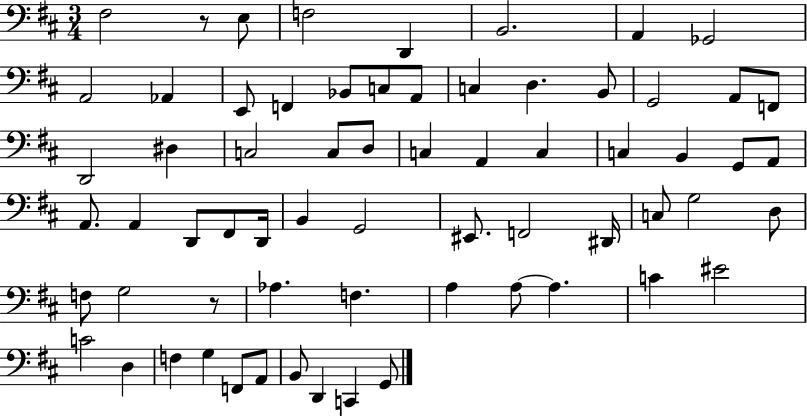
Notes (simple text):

F#3/h R/e E3/e F3/h D2/q B2/h. A2/q Gb2/h A2/h Ab2/q E2/e F2/q Bb2/e C3/e A2/e C3/q D3/q. B2/e G2/h A2/e F2/e D2/h D#3/q C3/h C3/e D3/e C3/q A2/q C3/q C3/q B2/q G2/e A2/e A2/e. A2/q D2/e F#2/e D2/s B2/q G2/h E#2/e. F2/h D#2/s C3/e G3/h D3/e F3/e G3/h R/e Ab3/q. F3/q. A3/q A3/e A3/q. C4/q E#4/h C4/h D3/q F3/q G3/q F2/e A2/e B2/e D2/q C2/q G2/e